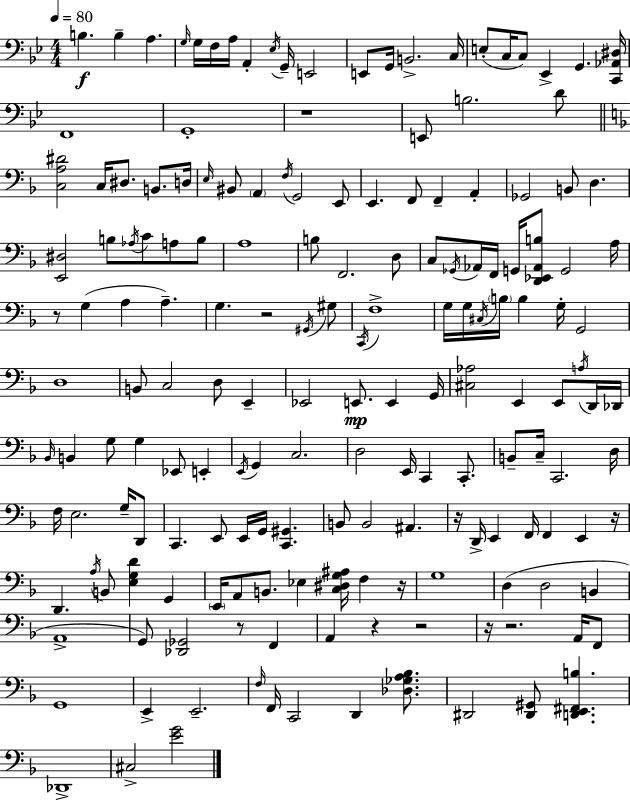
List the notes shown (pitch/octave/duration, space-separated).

B3/q. B3/q A3/q. {G3/s} G3/s F3/s A3/s A2/q {Eb3/s} G2/s E2/h E2/e G2/s B2/h. C3/s E3/e C3/s C3/e Eb2/q G2/q. [C2,Ab2,D#3]/s F2/w G2/w R/w E2/e B3/h. D4/e [C3,A3,D#4]/h C3/s D#3/e. B2/e. D3/s {E3/s} B#2/e A2/q {F3/s} G2/h E2/e E2/q. F2/e F2/q A2/q Gb2/h B2/e D3/q. [E2,D#3]/h B3/e {Ab3/s} C4/e A3/e B3/e A3/w B3/e F2/h. D3/e C3/e {Gb2/s} Ab2/s F2/s G2/s [D2,Eb2,Ab2,B3]/e G2/h A3/s R/e G3/q A3/q A3/q. G3/q. R/h {G#2/s} G#3/e {C2/s} F3/w G3/s G3/s {C#3/s} B3/s B3/q G3/s G2/h D3/w B2/e C3/h D3/e E2/q Eb2/h E2/e. E2/q G2/s [C#3,Ab3]/h E2/q E2/e {A3/s} D2/s Db2/s {Bb2/s} B2/q G3/e G3/q Eb2/e E2/q {E2/s} G2/q C3/h. D3/h E2/s C2/q C2/e. B2/e C3/s C2/h. D3/s F3/s E3/h. G3/s D2/e C2/q. E2/e E2/s G2/s [C2,G#2]/q. B2/e B2/h A#2/q. R/s D2/s E2/q F2/s F2/q E2/q R/s D2/q. {A3/s} B2/e [E3,G3,D4]/q G2/q E2/s A2/e B2/e. Eb3/q [C3,D#3,G3,A#3]/s F3/q R/s G3/w D3/q D3/h B2/q A2/w G2/e [Db2,Gb2]/h R/e F2/q A2/q R/q R/h R/s R/h. A2/s F2/e G2/w E2/q E2/h. {F3/s} F2/s C2/h D2/q [Db3,Gb3,A3,Bb3]/e. D#2/h [D#2,G#2]/e [D2,E2,F#2,B3]/q. Db2/w C#3/h [E4,G4]/h